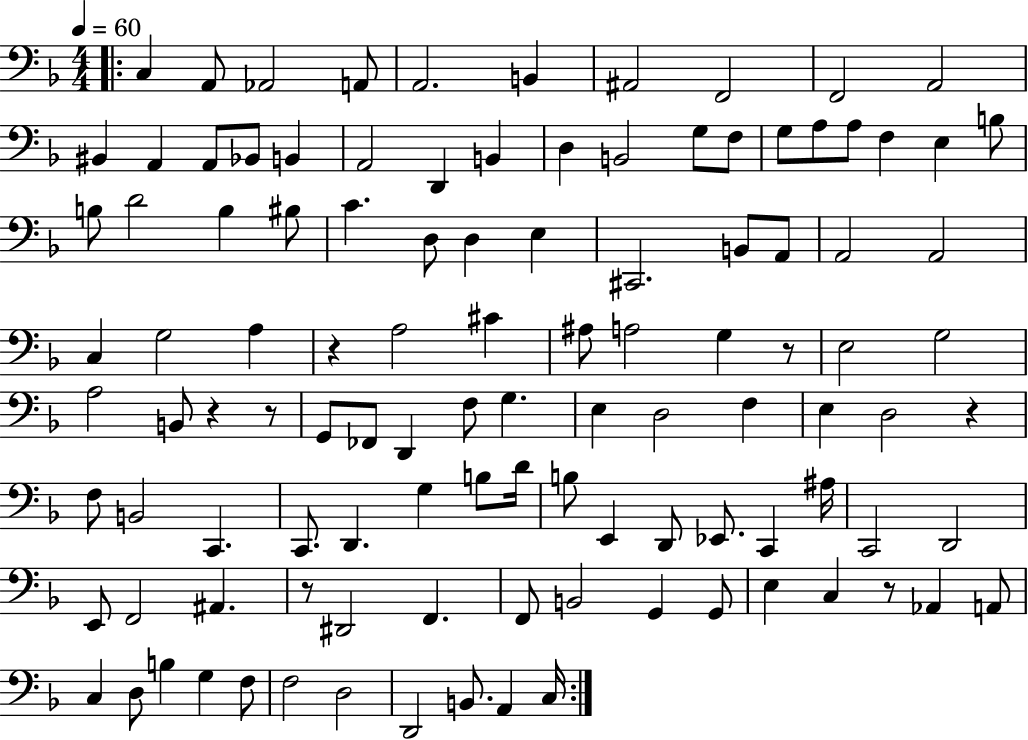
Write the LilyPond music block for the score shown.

{
  \clef bass
  \numericTimeSignature
  \time 4/4
  \key f \major
  \tempo 4 = 60
  \repeat volta 2 { \bar ".|:" c4 a,8 aes,2 a,8 | a,2. b,4 | ais,2 f,2 | f,2 a,2 | \break bis,4 a,4 a,8 bes,8 b,4 | a,2 d,4 b,4 | d4 b,2 g8 f8 | g8 a8 a8 f4 e4 b8 | \break b8 d'2 b4 bis8 | c'4. d8 d4 e4 | cis,2. b,8 a,8 | a,2 a,2 | \break c4 g2 a4 | r4 a2 cis'4 | ais8 a2 g4 r8 | e2 g2 | \break a2 b,8 r4 r8 | g,8 fes,8 d,4 f8 g4. | e4 d2 f4 | e4 d2 r4 | \break f8 b,2 c,4. | c,8. d,4. g4 b8 d'16 | b8 e,4 d,8 ees,8. c,4 ais16 | c,2 d,2 | \break e,8 f,2 ais,4. | r8 dis,2 f,4. | f,8 b,2 g,4 g,8 | e4 c4 r8 aes,4 a,8 | \break c4 d8 b4 g4 f8 | f2 d2 | d,2 b,8. a,4 c16 | }
}